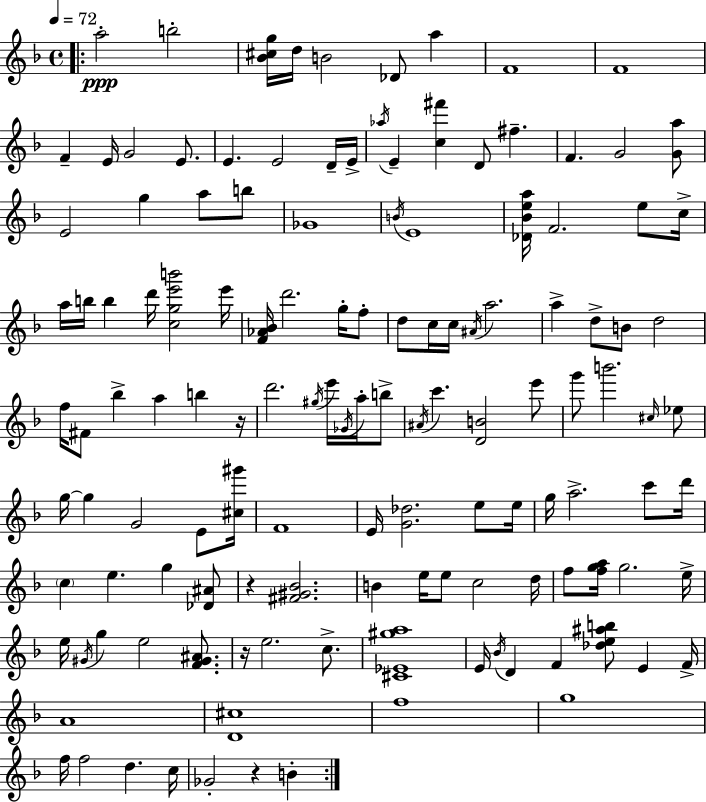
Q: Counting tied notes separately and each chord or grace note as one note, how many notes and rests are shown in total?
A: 131